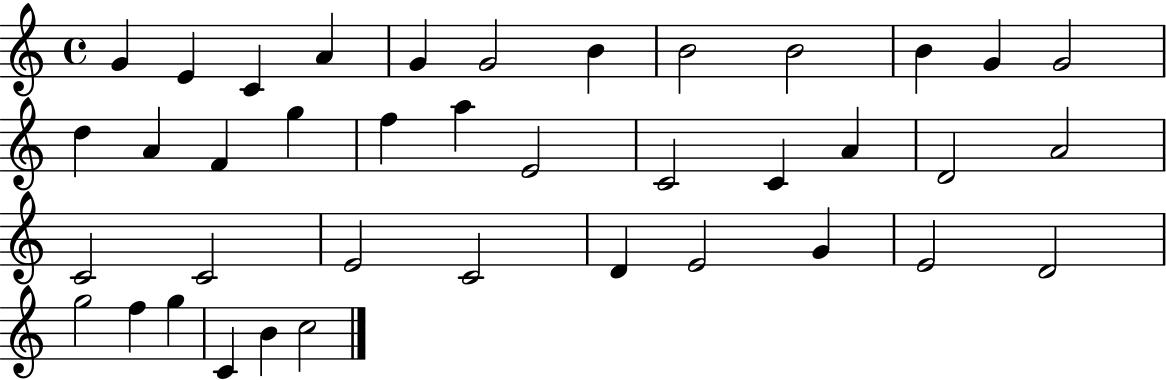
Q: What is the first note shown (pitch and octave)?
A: G4